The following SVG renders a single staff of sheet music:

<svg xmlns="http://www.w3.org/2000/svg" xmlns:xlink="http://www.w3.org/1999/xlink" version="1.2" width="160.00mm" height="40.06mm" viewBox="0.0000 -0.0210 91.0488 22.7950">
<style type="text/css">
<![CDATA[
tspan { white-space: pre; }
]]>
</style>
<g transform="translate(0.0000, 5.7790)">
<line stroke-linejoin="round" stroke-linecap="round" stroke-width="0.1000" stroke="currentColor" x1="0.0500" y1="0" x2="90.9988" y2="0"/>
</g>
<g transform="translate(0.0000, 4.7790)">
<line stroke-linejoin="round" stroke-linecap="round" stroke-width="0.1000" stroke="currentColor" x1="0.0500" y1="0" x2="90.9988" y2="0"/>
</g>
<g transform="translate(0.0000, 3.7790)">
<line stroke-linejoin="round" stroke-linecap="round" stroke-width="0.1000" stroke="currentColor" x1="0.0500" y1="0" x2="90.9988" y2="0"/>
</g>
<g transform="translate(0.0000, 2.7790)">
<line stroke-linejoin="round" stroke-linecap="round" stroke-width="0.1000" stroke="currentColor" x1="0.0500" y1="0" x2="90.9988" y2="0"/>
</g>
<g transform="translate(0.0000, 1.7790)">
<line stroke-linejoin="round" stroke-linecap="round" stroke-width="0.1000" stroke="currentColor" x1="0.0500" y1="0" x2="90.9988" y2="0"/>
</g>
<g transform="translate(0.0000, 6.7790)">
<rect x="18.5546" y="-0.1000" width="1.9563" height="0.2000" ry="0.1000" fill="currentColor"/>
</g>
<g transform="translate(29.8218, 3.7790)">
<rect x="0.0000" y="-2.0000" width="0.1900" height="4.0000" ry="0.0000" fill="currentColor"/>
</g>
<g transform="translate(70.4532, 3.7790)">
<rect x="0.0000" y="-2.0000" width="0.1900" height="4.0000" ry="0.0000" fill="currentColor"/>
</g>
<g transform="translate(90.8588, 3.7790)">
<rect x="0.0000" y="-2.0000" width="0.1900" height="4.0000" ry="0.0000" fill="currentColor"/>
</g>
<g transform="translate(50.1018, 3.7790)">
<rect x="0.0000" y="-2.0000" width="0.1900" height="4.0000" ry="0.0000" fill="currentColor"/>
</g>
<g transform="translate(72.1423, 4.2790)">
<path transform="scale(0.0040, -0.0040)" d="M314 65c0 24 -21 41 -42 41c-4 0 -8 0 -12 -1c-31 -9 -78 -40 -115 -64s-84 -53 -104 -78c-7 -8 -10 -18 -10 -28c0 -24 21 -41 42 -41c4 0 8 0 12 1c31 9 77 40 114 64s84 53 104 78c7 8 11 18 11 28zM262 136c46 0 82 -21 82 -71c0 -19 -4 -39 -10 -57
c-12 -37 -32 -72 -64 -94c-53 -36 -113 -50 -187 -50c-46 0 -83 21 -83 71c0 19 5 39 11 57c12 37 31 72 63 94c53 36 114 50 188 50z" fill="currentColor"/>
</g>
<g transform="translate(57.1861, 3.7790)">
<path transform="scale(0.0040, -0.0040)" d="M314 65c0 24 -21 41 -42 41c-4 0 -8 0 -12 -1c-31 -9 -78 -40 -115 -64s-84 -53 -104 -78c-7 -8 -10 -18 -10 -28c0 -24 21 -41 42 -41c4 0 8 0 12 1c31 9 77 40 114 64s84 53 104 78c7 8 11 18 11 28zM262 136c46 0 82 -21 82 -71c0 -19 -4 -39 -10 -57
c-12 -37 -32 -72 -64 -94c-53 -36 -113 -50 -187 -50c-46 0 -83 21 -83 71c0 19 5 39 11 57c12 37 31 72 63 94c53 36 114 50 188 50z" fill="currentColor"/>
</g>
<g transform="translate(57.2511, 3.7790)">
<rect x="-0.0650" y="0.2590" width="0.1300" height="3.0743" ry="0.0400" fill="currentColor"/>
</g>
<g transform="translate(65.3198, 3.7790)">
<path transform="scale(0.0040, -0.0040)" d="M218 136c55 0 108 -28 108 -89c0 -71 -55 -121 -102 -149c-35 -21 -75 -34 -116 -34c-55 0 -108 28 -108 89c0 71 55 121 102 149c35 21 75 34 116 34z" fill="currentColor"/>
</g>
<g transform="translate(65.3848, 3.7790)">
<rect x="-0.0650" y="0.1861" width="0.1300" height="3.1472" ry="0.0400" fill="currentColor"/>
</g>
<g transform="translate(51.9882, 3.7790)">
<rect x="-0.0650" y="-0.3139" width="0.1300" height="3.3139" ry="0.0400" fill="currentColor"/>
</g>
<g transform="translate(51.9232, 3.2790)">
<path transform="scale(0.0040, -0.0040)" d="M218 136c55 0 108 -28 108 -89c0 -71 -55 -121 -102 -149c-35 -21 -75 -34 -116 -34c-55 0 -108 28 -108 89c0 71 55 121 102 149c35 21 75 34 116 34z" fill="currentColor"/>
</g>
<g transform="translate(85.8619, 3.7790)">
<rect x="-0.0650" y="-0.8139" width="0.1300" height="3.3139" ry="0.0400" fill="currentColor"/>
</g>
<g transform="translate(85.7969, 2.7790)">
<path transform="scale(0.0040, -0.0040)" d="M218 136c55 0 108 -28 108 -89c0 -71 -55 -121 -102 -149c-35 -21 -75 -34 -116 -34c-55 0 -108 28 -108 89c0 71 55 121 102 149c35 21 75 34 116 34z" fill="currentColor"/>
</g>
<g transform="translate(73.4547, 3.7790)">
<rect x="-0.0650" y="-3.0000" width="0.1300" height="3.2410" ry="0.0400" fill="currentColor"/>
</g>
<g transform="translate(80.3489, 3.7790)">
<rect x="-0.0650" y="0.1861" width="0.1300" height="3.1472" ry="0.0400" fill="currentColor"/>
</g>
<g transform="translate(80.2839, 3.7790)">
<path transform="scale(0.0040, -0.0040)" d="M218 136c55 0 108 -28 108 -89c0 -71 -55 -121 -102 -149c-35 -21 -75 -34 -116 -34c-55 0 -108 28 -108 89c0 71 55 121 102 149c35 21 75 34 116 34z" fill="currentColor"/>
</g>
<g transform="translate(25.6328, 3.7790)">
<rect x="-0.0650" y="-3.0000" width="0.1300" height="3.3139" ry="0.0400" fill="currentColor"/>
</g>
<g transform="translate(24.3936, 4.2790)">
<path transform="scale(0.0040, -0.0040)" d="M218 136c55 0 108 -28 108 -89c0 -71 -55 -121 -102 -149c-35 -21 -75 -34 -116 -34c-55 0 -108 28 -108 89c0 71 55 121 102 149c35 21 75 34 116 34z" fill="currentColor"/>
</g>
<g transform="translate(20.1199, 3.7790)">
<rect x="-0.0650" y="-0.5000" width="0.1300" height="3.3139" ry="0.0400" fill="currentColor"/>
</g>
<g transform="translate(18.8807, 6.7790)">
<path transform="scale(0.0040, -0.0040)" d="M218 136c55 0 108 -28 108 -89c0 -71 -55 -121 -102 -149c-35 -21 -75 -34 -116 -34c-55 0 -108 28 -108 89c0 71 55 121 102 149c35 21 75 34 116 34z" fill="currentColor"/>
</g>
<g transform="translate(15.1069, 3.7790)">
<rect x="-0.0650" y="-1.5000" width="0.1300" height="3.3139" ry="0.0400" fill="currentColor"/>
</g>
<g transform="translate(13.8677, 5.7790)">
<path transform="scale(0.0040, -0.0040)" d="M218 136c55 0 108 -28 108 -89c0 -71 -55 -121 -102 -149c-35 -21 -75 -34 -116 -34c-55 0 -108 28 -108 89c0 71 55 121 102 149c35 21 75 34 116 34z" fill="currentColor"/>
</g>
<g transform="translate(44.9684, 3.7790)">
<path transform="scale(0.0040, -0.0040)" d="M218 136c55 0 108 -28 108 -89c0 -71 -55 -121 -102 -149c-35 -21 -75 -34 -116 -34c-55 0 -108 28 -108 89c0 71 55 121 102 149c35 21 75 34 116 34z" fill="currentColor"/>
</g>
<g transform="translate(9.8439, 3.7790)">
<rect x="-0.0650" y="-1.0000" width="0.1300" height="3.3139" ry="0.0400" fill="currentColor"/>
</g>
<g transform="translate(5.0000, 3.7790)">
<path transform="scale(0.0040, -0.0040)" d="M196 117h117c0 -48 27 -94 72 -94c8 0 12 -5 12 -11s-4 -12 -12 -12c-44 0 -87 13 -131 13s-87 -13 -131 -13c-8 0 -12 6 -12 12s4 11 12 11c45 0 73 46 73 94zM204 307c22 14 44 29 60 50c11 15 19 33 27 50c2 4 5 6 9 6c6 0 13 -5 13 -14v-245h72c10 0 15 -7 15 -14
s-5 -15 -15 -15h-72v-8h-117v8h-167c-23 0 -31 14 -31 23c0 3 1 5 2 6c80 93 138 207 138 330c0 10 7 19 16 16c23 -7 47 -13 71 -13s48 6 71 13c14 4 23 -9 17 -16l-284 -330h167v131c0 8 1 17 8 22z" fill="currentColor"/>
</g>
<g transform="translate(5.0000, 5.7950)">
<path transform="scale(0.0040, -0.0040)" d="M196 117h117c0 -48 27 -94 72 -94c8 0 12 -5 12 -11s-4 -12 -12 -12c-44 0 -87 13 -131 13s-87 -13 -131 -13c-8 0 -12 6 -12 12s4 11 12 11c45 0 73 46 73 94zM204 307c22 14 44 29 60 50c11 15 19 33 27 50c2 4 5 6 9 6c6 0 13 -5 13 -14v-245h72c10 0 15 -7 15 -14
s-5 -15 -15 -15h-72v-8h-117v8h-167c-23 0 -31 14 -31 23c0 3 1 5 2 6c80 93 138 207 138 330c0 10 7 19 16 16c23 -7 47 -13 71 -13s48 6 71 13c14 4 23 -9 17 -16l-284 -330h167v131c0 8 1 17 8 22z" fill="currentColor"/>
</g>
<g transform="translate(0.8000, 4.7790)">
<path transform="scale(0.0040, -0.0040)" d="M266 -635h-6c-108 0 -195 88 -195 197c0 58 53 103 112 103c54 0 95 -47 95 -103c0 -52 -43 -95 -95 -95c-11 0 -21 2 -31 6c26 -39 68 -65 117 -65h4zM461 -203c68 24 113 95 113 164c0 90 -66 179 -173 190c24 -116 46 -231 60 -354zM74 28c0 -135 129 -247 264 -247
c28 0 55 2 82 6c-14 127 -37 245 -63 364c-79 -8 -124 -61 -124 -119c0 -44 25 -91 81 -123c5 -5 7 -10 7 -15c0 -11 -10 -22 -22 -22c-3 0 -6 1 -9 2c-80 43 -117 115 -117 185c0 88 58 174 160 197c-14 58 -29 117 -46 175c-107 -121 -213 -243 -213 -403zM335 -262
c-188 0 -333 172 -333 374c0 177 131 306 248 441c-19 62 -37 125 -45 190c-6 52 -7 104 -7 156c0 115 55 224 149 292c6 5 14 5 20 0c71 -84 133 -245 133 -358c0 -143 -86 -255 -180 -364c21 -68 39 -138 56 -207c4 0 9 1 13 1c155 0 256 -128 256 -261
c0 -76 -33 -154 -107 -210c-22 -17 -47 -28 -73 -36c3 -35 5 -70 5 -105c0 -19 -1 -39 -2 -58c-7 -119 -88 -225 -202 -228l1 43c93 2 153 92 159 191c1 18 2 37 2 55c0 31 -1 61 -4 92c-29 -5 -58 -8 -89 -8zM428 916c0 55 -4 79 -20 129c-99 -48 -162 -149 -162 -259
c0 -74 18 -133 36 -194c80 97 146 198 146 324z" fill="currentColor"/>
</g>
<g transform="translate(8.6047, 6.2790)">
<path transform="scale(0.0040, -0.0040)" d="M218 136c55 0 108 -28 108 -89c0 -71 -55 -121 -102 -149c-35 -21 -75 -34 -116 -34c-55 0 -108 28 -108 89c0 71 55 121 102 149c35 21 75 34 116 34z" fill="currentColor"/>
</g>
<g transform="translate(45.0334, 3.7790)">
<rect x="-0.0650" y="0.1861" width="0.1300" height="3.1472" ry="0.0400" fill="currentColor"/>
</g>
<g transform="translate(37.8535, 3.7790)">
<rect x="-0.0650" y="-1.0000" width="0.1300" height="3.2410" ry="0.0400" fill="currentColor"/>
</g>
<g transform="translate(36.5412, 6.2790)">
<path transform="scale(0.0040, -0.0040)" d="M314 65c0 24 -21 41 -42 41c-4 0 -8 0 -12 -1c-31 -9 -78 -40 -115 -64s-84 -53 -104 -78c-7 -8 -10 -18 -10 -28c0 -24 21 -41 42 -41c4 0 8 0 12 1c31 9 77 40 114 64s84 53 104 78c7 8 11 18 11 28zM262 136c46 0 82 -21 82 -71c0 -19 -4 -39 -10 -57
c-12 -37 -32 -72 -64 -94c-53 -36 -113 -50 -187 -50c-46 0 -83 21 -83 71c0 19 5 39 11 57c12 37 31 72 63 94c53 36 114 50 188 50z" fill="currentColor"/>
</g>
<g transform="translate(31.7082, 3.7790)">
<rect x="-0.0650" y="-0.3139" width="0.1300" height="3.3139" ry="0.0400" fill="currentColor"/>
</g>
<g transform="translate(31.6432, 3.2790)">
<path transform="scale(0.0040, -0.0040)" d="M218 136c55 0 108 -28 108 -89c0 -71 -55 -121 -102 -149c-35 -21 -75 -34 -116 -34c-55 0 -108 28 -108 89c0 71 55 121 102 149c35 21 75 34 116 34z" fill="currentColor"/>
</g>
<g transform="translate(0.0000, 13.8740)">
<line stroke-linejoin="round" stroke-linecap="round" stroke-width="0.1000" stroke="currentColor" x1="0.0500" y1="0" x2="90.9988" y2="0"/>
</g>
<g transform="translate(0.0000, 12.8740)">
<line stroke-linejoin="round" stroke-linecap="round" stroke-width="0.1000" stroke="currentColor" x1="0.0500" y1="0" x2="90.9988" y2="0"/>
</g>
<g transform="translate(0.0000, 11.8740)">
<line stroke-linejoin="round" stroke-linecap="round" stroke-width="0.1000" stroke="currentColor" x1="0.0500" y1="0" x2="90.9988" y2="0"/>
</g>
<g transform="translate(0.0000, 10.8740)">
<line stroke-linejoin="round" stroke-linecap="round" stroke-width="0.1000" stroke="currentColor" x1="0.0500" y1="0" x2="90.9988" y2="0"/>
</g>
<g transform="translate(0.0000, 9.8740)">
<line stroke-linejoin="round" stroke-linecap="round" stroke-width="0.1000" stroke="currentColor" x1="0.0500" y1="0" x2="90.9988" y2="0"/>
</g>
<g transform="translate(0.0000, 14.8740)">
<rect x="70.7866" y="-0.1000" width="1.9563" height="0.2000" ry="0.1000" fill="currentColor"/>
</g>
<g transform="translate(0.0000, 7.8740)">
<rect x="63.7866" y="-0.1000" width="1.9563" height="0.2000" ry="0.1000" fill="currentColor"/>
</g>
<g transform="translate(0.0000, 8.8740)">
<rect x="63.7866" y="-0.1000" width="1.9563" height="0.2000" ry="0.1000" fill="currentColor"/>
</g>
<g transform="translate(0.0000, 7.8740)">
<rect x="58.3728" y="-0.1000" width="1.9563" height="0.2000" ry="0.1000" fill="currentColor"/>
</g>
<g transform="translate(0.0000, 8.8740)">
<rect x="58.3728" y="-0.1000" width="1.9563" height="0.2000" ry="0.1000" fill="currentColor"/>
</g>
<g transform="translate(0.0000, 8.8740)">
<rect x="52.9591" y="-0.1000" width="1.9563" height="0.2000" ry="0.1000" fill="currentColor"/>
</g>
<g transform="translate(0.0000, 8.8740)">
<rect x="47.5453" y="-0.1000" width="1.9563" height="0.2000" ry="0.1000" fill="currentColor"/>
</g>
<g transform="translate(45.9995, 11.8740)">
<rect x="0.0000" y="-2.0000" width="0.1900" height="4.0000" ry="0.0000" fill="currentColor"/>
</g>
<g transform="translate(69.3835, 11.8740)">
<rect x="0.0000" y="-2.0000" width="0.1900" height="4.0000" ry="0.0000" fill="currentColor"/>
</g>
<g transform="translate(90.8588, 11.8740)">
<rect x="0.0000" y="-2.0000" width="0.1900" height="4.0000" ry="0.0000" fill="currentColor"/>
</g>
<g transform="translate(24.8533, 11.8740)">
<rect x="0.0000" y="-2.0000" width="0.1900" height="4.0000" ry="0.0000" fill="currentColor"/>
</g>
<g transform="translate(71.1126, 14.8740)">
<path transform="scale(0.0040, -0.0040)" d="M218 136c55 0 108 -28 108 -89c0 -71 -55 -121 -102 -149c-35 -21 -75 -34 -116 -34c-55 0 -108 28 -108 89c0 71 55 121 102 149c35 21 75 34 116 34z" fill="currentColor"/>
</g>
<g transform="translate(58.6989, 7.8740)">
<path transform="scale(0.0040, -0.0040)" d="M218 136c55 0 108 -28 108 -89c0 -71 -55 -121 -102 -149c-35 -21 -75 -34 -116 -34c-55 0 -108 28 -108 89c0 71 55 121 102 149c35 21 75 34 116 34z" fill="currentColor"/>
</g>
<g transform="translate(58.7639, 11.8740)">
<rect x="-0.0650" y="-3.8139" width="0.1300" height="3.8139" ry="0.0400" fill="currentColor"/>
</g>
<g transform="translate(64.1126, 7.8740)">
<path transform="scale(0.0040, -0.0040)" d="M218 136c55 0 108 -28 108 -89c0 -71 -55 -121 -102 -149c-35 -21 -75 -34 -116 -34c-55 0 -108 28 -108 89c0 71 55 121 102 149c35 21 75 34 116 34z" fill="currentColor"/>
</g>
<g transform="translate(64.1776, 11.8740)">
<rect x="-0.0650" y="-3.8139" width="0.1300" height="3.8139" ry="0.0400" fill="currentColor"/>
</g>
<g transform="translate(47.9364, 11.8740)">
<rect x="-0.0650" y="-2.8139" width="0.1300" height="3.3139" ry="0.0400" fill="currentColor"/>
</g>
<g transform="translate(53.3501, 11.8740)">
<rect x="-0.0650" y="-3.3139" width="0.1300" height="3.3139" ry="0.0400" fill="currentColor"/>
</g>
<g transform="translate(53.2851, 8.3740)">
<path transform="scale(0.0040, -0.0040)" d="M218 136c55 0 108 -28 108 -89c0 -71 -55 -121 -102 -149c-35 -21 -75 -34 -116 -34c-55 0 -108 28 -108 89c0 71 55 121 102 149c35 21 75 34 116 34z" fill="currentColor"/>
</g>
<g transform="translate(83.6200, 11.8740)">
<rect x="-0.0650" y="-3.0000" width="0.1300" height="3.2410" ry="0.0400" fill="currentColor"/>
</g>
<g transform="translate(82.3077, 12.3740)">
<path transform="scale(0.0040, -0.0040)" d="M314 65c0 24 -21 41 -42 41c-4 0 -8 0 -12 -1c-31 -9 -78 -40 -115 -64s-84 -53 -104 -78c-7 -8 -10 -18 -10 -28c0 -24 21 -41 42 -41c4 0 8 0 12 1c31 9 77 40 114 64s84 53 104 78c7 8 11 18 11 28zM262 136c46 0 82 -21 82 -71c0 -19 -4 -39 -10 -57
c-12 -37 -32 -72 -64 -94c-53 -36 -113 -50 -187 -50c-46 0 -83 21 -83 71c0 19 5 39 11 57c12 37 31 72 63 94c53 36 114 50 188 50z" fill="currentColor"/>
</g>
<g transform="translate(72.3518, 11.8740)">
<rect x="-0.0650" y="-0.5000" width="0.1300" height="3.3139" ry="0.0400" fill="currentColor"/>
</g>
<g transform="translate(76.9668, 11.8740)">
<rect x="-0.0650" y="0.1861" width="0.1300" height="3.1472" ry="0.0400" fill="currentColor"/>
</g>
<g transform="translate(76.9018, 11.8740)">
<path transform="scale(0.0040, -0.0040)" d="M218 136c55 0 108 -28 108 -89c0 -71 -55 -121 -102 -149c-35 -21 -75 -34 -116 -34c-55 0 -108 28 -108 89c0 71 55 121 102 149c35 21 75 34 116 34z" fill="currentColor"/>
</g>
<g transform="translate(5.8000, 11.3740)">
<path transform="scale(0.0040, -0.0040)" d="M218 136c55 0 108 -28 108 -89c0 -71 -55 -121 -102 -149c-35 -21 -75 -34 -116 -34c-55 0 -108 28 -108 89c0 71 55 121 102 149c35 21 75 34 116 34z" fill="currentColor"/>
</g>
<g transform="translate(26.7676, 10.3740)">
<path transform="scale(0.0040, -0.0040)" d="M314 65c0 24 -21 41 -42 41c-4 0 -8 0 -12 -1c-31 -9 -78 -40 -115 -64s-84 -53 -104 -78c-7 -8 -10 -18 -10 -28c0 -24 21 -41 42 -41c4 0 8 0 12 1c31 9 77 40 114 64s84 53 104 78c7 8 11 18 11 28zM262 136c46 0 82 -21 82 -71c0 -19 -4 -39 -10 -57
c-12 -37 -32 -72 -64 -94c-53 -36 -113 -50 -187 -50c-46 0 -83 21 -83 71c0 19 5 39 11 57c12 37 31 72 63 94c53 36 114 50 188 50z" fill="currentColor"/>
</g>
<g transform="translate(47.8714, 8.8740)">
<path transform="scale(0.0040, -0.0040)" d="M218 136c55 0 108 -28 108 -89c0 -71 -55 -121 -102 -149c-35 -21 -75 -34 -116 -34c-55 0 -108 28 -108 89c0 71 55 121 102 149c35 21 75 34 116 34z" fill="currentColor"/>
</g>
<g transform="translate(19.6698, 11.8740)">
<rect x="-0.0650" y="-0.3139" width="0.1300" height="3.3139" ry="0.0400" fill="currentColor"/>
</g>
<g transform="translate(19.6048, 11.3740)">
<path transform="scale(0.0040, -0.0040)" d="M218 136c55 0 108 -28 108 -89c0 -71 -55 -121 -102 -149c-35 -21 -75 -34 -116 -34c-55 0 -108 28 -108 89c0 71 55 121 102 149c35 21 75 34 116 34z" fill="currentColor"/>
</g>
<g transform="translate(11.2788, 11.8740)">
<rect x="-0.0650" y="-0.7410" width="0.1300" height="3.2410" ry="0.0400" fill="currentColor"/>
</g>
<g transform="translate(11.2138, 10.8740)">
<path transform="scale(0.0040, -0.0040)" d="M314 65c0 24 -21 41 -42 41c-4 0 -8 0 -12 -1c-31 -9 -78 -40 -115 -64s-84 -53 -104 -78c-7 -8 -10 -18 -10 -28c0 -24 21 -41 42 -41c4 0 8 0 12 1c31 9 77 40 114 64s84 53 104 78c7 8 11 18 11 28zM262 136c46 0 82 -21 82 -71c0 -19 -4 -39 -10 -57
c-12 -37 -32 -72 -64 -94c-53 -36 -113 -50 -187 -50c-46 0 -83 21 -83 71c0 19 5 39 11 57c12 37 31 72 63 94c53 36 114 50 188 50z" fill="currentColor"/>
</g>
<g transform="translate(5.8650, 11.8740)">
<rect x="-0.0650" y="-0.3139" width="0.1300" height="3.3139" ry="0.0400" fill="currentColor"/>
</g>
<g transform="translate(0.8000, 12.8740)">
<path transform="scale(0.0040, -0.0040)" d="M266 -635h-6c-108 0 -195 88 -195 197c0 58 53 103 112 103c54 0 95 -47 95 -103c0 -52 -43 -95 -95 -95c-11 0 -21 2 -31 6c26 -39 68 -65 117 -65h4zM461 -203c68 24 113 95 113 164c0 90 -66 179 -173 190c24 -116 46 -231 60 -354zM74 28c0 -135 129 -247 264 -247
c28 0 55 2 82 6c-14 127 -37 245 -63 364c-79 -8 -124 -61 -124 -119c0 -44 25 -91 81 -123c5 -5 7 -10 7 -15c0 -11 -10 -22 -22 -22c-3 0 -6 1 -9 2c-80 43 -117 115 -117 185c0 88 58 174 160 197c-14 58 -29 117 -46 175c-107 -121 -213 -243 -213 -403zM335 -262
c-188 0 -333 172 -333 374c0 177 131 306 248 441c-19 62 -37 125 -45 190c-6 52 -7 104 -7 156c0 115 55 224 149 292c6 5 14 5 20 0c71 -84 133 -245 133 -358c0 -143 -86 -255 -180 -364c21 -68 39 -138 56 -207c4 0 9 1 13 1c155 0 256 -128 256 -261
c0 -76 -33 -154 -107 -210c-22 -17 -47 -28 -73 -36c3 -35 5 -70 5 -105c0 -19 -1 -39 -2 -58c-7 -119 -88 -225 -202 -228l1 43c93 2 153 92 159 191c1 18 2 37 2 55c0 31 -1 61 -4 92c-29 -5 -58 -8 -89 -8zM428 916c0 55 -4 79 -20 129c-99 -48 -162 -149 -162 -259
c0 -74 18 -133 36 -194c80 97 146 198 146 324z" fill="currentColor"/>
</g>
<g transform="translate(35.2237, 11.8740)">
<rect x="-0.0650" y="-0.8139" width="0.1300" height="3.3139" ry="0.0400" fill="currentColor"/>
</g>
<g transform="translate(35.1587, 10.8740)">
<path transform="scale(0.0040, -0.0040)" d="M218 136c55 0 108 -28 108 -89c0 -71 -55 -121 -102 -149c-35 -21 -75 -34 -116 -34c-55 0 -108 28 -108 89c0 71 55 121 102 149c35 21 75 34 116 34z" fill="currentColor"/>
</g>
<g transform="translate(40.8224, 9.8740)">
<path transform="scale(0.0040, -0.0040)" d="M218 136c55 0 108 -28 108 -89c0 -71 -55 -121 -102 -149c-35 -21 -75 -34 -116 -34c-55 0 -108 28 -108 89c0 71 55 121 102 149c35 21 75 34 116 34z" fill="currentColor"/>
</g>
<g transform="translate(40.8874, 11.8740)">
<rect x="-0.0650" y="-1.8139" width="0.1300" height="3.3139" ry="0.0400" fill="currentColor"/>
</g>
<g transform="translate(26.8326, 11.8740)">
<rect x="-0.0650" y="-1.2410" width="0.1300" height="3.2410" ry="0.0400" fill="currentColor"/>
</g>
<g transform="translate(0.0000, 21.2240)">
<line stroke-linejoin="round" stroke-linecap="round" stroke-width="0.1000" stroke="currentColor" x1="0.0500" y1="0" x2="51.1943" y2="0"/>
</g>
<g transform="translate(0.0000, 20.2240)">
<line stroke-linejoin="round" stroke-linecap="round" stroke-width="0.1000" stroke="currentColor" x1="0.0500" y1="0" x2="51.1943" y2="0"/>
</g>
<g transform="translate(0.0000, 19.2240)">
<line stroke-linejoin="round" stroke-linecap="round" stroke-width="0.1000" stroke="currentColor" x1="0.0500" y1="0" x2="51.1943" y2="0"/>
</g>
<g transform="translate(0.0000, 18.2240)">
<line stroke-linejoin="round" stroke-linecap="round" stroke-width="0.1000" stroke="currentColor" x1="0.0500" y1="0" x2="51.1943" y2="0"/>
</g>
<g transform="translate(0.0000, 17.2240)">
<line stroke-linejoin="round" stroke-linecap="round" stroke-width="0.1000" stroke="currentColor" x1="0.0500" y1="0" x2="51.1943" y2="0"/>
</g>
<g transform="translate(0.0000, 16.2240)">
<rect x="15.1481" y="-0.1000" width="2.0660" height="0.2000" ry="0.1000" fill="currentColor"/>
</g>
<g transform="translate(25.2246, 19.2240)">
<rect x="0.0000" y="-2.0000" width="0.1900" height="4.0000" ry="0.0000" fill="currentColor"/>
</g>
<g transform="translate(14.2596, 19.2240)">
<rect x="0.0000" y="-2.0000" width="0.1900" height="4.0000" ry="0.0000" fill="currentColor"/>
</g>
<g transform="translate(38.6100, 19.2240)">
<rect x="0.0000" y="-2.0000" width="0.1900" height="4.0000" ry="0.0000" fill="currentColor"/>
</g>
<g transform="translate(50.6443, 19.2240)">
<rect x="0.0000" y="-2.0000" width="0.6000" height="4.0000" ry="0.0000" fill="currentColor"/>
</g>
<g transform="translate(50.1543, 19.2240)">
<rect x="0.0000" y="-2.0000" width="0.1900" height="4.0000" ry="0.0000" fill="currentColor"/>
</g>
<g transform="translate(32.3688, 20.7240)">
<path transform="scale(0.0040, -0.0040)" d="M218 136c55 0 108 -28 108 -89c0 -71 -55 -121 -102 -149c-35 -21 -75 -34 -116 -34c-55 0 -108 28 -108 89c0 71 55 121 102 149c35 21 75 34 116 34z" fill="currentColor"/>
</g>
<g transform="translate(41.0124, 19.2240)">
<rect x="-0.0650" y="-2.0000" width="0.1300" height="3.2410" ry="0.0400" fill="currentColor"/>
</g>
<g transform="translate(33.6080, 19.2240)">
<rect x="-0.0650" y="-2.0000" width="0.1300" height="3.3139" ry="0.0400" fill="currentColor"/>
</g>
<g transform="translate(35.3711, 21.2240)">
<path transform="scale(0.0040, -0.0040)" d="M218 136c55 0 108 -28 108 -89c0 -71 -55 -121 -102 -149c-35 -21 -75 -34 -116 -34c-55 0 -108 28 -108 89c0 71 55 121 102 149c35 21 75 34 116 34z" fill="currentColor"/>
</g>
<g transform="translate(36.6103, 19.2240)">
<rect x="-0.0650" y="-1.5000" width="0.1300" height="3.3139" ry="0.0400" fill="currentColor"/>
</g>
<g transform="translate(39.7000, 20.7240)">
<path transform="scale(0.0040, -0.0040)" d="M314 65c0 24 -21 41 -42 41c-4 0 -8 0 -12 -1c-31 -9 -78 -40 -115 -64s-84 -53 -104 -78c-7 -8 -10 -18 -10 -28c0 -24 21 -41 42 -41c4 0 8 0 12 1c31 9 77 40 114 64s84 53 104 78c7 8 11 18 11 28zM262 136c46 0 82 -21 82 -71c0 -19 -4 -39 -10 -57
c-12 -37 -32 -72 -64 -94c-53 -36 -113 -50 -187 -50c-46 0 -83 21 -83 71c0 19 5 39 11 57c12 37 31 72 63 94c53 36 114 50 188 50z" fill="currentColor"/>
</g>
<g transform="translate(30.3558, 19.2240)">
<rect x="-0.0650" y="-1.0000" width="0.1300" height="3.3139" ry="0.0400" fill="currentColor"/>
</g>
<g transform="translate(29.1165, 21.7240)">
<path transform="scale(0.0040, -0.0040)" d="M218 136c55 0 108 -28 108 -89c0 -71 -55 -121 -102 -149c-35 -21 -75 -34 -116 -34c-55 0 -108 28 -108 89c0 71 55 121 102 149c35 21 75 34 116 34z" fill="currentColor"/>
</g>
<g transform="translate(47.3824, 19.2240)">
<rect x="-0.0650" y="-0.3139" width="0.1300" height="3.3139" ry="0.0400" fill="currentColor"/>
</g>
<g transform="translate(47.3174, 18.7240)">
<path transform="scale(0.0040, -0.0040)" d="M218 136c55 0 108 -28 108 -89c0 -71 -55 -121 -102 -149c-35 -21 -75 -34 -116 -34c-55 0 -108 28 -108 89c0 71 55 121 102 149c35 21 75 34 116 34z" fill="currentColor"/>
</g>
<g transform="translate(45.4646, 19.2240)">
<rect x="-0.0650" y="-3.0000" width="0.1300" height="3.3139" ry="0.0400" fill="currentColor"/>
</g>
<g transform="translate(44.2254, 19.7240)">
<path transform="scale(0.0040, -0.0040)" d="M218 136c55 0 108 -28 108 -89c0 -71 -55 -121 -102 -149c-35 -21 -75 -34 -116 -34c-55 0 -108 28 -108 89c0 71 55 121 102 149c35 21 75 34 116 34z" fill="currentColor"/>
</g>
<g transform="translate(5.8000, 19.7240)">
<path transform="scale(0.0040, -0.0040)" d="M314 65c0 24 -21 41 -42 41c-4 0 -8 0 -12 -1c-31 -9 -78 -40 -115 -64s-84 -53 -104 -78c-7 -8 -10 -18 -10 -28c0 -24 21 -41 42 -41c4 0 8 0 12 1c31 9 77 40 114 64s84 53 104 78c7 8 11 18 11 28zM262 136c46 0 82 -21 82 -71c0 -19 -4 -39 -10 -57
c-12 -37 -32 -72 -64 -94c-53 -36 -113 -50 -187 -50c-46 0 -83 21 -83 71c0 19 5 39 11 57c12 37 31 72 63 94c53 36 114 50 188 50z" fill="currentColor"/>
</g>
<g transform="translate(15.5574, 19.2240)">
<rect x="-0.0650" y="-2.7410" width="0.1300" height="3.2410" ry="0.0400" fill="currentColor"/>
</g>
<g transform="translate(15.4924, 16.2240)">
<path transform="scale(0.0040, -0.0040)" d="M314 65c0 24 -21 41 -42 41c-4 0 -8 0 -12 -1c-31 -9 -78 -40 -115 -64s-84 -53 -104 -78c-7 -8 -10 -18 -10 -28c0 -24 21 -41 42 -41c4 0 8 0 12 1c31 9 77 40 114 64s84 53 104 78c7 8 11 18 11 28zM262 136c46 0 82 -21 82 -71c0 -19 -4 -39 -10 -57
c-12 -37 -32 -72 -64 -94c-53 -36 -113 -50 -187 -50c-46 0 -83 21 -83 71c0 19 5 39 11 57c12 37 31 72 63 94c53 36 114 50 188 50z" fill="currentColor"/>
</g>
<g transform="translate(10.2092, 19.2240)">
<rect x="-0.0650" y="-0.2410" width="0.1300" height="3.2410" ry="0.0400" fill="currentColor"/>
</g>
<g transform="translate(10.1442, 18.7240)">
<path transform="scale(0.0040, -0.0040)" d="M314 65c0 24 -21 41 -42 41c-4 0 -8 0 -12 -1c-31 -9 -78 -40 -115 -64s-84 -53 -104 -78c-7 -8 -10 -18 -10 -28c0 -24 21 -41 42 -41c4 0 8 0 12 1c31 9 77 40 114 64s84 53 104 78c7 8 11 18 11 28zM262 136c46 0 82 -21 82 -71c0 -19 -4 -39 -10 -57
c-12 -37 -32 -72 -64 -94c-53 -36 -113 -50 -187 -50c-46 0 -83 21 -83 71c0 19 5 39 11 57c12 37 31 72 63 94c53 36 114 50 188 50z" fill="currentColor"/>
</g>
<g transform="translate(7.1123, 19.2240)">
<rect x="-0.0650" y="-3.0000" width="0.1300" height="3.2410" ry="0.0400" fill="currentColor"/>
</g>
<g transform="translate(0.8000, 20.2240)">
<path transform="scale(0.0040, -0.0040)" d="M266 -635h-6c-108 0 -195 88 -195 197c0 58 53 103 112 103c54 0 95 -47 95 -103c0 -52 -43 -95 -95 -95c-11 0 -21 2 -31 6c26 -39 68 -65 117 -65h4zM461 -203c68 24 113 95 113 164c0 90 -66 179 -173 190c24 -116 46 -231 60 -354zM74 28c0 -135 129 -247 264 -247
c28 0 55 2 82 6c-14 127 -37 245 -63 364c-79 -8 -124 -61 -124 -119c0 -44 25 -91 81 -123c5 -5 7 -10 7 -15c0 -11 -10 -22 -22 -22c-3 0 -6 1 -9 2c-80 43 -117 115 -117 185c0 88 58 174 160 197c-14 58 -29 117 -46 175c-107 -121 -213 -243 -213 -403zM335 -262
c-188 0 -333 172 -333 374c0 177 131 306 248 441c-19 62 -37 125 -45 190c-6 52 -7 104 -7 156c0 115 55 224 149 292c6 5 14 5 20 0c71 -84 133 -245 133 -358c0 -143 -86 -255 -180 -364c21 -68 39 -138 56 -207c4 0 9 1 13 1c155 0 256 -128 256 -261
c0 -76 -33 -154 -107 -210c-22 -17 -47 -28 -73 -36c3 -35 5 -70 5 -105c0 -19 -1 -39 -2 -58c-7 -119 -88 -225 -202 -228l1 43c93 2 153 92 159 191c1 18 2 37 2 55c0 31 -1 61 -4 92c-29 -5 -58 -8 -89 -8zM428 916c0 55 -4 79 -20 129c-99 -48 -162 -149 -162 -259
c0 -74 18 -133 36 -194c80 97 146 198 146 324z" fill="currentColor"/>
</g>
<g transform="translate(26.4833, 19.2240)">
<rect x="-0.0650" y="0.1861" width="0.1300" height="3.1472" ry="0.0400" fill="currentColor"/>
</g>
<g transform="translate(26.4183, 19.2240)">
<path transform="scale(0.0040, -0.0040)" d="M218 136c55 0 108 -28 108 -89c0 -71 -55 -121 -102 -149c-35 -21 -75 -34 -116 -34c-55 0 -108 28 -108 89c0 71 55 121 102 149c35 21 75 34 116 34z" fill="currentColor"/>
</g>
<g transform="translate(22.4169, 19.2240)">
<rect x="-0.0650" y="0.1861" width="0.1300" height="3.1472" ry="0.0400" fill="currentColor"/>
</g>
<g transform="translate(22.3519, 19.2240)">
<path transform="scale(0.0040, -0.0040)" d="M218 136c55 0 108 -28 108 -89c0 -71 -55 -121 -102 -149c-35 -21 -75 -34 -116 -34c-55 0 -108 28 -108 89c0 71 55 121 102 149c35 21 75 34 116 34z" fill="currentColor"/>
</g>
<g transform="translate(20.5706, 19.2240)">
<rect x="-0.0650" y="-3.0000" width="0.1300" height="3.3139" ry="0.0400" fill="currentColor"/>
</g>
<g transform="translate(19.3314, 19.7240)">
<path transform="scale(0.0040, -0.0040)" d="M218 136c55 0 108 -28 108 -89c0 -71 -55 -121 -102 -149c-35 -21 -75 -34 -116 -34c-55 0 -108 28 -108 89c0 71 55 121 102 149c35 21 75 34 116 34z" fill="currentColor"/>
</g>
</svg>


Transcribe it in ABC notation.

X:1
T:
M:4/4
L:1/8
K:C
D2 E2 C2 A2 | c2 D4 B2 | c2 B4 B2 | A4 B2 d2 |
c2 d4 c2 | e4 d2 f2 | a2 b2 c'2 c'2 | C2 B2 A4 |
A4 c4 | a4 A2 B2 | B2 D2 F2 E2 | F4 A2 c2 |]